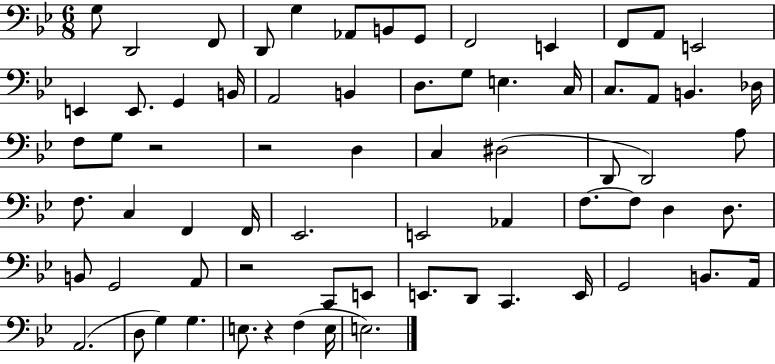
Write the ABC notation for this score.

X:1
T:
M:6/8
L:1/8
K:Bb clef=bass
G, D,,4 F,, | D,, G,2 _A,, =B,, G,, | F,,4 =E,,2 | F,, A,, =E,,4 |
=E,,2 =E,,3/2 G,,2 =B,,/2 | A,,4 =B,,2 | D,3/2 G, =E,3 C,/2 | C,3/2 A,, =B,,3 _D,/2 |
F, G, z4 | z4 D,2 | C,2 (^D,4 | D,, D,,4) A, |
F,3/2 C,2 F,,2 F,,/2 | E,,6 | =E,,4 _A,,2 | F,3/2- F, D,2 D,3/2 |
=B,, G,,4 A,, | z4 C,, =E,, | =E,,3/2 D,, C,,3 =E,,/2 | G,,4 =B,,3/2 A,,/2 |
(A,,6 | D, G,2) G,3 | =E,3/2 z2 (F,2 =E,/2 | =E,6) |]